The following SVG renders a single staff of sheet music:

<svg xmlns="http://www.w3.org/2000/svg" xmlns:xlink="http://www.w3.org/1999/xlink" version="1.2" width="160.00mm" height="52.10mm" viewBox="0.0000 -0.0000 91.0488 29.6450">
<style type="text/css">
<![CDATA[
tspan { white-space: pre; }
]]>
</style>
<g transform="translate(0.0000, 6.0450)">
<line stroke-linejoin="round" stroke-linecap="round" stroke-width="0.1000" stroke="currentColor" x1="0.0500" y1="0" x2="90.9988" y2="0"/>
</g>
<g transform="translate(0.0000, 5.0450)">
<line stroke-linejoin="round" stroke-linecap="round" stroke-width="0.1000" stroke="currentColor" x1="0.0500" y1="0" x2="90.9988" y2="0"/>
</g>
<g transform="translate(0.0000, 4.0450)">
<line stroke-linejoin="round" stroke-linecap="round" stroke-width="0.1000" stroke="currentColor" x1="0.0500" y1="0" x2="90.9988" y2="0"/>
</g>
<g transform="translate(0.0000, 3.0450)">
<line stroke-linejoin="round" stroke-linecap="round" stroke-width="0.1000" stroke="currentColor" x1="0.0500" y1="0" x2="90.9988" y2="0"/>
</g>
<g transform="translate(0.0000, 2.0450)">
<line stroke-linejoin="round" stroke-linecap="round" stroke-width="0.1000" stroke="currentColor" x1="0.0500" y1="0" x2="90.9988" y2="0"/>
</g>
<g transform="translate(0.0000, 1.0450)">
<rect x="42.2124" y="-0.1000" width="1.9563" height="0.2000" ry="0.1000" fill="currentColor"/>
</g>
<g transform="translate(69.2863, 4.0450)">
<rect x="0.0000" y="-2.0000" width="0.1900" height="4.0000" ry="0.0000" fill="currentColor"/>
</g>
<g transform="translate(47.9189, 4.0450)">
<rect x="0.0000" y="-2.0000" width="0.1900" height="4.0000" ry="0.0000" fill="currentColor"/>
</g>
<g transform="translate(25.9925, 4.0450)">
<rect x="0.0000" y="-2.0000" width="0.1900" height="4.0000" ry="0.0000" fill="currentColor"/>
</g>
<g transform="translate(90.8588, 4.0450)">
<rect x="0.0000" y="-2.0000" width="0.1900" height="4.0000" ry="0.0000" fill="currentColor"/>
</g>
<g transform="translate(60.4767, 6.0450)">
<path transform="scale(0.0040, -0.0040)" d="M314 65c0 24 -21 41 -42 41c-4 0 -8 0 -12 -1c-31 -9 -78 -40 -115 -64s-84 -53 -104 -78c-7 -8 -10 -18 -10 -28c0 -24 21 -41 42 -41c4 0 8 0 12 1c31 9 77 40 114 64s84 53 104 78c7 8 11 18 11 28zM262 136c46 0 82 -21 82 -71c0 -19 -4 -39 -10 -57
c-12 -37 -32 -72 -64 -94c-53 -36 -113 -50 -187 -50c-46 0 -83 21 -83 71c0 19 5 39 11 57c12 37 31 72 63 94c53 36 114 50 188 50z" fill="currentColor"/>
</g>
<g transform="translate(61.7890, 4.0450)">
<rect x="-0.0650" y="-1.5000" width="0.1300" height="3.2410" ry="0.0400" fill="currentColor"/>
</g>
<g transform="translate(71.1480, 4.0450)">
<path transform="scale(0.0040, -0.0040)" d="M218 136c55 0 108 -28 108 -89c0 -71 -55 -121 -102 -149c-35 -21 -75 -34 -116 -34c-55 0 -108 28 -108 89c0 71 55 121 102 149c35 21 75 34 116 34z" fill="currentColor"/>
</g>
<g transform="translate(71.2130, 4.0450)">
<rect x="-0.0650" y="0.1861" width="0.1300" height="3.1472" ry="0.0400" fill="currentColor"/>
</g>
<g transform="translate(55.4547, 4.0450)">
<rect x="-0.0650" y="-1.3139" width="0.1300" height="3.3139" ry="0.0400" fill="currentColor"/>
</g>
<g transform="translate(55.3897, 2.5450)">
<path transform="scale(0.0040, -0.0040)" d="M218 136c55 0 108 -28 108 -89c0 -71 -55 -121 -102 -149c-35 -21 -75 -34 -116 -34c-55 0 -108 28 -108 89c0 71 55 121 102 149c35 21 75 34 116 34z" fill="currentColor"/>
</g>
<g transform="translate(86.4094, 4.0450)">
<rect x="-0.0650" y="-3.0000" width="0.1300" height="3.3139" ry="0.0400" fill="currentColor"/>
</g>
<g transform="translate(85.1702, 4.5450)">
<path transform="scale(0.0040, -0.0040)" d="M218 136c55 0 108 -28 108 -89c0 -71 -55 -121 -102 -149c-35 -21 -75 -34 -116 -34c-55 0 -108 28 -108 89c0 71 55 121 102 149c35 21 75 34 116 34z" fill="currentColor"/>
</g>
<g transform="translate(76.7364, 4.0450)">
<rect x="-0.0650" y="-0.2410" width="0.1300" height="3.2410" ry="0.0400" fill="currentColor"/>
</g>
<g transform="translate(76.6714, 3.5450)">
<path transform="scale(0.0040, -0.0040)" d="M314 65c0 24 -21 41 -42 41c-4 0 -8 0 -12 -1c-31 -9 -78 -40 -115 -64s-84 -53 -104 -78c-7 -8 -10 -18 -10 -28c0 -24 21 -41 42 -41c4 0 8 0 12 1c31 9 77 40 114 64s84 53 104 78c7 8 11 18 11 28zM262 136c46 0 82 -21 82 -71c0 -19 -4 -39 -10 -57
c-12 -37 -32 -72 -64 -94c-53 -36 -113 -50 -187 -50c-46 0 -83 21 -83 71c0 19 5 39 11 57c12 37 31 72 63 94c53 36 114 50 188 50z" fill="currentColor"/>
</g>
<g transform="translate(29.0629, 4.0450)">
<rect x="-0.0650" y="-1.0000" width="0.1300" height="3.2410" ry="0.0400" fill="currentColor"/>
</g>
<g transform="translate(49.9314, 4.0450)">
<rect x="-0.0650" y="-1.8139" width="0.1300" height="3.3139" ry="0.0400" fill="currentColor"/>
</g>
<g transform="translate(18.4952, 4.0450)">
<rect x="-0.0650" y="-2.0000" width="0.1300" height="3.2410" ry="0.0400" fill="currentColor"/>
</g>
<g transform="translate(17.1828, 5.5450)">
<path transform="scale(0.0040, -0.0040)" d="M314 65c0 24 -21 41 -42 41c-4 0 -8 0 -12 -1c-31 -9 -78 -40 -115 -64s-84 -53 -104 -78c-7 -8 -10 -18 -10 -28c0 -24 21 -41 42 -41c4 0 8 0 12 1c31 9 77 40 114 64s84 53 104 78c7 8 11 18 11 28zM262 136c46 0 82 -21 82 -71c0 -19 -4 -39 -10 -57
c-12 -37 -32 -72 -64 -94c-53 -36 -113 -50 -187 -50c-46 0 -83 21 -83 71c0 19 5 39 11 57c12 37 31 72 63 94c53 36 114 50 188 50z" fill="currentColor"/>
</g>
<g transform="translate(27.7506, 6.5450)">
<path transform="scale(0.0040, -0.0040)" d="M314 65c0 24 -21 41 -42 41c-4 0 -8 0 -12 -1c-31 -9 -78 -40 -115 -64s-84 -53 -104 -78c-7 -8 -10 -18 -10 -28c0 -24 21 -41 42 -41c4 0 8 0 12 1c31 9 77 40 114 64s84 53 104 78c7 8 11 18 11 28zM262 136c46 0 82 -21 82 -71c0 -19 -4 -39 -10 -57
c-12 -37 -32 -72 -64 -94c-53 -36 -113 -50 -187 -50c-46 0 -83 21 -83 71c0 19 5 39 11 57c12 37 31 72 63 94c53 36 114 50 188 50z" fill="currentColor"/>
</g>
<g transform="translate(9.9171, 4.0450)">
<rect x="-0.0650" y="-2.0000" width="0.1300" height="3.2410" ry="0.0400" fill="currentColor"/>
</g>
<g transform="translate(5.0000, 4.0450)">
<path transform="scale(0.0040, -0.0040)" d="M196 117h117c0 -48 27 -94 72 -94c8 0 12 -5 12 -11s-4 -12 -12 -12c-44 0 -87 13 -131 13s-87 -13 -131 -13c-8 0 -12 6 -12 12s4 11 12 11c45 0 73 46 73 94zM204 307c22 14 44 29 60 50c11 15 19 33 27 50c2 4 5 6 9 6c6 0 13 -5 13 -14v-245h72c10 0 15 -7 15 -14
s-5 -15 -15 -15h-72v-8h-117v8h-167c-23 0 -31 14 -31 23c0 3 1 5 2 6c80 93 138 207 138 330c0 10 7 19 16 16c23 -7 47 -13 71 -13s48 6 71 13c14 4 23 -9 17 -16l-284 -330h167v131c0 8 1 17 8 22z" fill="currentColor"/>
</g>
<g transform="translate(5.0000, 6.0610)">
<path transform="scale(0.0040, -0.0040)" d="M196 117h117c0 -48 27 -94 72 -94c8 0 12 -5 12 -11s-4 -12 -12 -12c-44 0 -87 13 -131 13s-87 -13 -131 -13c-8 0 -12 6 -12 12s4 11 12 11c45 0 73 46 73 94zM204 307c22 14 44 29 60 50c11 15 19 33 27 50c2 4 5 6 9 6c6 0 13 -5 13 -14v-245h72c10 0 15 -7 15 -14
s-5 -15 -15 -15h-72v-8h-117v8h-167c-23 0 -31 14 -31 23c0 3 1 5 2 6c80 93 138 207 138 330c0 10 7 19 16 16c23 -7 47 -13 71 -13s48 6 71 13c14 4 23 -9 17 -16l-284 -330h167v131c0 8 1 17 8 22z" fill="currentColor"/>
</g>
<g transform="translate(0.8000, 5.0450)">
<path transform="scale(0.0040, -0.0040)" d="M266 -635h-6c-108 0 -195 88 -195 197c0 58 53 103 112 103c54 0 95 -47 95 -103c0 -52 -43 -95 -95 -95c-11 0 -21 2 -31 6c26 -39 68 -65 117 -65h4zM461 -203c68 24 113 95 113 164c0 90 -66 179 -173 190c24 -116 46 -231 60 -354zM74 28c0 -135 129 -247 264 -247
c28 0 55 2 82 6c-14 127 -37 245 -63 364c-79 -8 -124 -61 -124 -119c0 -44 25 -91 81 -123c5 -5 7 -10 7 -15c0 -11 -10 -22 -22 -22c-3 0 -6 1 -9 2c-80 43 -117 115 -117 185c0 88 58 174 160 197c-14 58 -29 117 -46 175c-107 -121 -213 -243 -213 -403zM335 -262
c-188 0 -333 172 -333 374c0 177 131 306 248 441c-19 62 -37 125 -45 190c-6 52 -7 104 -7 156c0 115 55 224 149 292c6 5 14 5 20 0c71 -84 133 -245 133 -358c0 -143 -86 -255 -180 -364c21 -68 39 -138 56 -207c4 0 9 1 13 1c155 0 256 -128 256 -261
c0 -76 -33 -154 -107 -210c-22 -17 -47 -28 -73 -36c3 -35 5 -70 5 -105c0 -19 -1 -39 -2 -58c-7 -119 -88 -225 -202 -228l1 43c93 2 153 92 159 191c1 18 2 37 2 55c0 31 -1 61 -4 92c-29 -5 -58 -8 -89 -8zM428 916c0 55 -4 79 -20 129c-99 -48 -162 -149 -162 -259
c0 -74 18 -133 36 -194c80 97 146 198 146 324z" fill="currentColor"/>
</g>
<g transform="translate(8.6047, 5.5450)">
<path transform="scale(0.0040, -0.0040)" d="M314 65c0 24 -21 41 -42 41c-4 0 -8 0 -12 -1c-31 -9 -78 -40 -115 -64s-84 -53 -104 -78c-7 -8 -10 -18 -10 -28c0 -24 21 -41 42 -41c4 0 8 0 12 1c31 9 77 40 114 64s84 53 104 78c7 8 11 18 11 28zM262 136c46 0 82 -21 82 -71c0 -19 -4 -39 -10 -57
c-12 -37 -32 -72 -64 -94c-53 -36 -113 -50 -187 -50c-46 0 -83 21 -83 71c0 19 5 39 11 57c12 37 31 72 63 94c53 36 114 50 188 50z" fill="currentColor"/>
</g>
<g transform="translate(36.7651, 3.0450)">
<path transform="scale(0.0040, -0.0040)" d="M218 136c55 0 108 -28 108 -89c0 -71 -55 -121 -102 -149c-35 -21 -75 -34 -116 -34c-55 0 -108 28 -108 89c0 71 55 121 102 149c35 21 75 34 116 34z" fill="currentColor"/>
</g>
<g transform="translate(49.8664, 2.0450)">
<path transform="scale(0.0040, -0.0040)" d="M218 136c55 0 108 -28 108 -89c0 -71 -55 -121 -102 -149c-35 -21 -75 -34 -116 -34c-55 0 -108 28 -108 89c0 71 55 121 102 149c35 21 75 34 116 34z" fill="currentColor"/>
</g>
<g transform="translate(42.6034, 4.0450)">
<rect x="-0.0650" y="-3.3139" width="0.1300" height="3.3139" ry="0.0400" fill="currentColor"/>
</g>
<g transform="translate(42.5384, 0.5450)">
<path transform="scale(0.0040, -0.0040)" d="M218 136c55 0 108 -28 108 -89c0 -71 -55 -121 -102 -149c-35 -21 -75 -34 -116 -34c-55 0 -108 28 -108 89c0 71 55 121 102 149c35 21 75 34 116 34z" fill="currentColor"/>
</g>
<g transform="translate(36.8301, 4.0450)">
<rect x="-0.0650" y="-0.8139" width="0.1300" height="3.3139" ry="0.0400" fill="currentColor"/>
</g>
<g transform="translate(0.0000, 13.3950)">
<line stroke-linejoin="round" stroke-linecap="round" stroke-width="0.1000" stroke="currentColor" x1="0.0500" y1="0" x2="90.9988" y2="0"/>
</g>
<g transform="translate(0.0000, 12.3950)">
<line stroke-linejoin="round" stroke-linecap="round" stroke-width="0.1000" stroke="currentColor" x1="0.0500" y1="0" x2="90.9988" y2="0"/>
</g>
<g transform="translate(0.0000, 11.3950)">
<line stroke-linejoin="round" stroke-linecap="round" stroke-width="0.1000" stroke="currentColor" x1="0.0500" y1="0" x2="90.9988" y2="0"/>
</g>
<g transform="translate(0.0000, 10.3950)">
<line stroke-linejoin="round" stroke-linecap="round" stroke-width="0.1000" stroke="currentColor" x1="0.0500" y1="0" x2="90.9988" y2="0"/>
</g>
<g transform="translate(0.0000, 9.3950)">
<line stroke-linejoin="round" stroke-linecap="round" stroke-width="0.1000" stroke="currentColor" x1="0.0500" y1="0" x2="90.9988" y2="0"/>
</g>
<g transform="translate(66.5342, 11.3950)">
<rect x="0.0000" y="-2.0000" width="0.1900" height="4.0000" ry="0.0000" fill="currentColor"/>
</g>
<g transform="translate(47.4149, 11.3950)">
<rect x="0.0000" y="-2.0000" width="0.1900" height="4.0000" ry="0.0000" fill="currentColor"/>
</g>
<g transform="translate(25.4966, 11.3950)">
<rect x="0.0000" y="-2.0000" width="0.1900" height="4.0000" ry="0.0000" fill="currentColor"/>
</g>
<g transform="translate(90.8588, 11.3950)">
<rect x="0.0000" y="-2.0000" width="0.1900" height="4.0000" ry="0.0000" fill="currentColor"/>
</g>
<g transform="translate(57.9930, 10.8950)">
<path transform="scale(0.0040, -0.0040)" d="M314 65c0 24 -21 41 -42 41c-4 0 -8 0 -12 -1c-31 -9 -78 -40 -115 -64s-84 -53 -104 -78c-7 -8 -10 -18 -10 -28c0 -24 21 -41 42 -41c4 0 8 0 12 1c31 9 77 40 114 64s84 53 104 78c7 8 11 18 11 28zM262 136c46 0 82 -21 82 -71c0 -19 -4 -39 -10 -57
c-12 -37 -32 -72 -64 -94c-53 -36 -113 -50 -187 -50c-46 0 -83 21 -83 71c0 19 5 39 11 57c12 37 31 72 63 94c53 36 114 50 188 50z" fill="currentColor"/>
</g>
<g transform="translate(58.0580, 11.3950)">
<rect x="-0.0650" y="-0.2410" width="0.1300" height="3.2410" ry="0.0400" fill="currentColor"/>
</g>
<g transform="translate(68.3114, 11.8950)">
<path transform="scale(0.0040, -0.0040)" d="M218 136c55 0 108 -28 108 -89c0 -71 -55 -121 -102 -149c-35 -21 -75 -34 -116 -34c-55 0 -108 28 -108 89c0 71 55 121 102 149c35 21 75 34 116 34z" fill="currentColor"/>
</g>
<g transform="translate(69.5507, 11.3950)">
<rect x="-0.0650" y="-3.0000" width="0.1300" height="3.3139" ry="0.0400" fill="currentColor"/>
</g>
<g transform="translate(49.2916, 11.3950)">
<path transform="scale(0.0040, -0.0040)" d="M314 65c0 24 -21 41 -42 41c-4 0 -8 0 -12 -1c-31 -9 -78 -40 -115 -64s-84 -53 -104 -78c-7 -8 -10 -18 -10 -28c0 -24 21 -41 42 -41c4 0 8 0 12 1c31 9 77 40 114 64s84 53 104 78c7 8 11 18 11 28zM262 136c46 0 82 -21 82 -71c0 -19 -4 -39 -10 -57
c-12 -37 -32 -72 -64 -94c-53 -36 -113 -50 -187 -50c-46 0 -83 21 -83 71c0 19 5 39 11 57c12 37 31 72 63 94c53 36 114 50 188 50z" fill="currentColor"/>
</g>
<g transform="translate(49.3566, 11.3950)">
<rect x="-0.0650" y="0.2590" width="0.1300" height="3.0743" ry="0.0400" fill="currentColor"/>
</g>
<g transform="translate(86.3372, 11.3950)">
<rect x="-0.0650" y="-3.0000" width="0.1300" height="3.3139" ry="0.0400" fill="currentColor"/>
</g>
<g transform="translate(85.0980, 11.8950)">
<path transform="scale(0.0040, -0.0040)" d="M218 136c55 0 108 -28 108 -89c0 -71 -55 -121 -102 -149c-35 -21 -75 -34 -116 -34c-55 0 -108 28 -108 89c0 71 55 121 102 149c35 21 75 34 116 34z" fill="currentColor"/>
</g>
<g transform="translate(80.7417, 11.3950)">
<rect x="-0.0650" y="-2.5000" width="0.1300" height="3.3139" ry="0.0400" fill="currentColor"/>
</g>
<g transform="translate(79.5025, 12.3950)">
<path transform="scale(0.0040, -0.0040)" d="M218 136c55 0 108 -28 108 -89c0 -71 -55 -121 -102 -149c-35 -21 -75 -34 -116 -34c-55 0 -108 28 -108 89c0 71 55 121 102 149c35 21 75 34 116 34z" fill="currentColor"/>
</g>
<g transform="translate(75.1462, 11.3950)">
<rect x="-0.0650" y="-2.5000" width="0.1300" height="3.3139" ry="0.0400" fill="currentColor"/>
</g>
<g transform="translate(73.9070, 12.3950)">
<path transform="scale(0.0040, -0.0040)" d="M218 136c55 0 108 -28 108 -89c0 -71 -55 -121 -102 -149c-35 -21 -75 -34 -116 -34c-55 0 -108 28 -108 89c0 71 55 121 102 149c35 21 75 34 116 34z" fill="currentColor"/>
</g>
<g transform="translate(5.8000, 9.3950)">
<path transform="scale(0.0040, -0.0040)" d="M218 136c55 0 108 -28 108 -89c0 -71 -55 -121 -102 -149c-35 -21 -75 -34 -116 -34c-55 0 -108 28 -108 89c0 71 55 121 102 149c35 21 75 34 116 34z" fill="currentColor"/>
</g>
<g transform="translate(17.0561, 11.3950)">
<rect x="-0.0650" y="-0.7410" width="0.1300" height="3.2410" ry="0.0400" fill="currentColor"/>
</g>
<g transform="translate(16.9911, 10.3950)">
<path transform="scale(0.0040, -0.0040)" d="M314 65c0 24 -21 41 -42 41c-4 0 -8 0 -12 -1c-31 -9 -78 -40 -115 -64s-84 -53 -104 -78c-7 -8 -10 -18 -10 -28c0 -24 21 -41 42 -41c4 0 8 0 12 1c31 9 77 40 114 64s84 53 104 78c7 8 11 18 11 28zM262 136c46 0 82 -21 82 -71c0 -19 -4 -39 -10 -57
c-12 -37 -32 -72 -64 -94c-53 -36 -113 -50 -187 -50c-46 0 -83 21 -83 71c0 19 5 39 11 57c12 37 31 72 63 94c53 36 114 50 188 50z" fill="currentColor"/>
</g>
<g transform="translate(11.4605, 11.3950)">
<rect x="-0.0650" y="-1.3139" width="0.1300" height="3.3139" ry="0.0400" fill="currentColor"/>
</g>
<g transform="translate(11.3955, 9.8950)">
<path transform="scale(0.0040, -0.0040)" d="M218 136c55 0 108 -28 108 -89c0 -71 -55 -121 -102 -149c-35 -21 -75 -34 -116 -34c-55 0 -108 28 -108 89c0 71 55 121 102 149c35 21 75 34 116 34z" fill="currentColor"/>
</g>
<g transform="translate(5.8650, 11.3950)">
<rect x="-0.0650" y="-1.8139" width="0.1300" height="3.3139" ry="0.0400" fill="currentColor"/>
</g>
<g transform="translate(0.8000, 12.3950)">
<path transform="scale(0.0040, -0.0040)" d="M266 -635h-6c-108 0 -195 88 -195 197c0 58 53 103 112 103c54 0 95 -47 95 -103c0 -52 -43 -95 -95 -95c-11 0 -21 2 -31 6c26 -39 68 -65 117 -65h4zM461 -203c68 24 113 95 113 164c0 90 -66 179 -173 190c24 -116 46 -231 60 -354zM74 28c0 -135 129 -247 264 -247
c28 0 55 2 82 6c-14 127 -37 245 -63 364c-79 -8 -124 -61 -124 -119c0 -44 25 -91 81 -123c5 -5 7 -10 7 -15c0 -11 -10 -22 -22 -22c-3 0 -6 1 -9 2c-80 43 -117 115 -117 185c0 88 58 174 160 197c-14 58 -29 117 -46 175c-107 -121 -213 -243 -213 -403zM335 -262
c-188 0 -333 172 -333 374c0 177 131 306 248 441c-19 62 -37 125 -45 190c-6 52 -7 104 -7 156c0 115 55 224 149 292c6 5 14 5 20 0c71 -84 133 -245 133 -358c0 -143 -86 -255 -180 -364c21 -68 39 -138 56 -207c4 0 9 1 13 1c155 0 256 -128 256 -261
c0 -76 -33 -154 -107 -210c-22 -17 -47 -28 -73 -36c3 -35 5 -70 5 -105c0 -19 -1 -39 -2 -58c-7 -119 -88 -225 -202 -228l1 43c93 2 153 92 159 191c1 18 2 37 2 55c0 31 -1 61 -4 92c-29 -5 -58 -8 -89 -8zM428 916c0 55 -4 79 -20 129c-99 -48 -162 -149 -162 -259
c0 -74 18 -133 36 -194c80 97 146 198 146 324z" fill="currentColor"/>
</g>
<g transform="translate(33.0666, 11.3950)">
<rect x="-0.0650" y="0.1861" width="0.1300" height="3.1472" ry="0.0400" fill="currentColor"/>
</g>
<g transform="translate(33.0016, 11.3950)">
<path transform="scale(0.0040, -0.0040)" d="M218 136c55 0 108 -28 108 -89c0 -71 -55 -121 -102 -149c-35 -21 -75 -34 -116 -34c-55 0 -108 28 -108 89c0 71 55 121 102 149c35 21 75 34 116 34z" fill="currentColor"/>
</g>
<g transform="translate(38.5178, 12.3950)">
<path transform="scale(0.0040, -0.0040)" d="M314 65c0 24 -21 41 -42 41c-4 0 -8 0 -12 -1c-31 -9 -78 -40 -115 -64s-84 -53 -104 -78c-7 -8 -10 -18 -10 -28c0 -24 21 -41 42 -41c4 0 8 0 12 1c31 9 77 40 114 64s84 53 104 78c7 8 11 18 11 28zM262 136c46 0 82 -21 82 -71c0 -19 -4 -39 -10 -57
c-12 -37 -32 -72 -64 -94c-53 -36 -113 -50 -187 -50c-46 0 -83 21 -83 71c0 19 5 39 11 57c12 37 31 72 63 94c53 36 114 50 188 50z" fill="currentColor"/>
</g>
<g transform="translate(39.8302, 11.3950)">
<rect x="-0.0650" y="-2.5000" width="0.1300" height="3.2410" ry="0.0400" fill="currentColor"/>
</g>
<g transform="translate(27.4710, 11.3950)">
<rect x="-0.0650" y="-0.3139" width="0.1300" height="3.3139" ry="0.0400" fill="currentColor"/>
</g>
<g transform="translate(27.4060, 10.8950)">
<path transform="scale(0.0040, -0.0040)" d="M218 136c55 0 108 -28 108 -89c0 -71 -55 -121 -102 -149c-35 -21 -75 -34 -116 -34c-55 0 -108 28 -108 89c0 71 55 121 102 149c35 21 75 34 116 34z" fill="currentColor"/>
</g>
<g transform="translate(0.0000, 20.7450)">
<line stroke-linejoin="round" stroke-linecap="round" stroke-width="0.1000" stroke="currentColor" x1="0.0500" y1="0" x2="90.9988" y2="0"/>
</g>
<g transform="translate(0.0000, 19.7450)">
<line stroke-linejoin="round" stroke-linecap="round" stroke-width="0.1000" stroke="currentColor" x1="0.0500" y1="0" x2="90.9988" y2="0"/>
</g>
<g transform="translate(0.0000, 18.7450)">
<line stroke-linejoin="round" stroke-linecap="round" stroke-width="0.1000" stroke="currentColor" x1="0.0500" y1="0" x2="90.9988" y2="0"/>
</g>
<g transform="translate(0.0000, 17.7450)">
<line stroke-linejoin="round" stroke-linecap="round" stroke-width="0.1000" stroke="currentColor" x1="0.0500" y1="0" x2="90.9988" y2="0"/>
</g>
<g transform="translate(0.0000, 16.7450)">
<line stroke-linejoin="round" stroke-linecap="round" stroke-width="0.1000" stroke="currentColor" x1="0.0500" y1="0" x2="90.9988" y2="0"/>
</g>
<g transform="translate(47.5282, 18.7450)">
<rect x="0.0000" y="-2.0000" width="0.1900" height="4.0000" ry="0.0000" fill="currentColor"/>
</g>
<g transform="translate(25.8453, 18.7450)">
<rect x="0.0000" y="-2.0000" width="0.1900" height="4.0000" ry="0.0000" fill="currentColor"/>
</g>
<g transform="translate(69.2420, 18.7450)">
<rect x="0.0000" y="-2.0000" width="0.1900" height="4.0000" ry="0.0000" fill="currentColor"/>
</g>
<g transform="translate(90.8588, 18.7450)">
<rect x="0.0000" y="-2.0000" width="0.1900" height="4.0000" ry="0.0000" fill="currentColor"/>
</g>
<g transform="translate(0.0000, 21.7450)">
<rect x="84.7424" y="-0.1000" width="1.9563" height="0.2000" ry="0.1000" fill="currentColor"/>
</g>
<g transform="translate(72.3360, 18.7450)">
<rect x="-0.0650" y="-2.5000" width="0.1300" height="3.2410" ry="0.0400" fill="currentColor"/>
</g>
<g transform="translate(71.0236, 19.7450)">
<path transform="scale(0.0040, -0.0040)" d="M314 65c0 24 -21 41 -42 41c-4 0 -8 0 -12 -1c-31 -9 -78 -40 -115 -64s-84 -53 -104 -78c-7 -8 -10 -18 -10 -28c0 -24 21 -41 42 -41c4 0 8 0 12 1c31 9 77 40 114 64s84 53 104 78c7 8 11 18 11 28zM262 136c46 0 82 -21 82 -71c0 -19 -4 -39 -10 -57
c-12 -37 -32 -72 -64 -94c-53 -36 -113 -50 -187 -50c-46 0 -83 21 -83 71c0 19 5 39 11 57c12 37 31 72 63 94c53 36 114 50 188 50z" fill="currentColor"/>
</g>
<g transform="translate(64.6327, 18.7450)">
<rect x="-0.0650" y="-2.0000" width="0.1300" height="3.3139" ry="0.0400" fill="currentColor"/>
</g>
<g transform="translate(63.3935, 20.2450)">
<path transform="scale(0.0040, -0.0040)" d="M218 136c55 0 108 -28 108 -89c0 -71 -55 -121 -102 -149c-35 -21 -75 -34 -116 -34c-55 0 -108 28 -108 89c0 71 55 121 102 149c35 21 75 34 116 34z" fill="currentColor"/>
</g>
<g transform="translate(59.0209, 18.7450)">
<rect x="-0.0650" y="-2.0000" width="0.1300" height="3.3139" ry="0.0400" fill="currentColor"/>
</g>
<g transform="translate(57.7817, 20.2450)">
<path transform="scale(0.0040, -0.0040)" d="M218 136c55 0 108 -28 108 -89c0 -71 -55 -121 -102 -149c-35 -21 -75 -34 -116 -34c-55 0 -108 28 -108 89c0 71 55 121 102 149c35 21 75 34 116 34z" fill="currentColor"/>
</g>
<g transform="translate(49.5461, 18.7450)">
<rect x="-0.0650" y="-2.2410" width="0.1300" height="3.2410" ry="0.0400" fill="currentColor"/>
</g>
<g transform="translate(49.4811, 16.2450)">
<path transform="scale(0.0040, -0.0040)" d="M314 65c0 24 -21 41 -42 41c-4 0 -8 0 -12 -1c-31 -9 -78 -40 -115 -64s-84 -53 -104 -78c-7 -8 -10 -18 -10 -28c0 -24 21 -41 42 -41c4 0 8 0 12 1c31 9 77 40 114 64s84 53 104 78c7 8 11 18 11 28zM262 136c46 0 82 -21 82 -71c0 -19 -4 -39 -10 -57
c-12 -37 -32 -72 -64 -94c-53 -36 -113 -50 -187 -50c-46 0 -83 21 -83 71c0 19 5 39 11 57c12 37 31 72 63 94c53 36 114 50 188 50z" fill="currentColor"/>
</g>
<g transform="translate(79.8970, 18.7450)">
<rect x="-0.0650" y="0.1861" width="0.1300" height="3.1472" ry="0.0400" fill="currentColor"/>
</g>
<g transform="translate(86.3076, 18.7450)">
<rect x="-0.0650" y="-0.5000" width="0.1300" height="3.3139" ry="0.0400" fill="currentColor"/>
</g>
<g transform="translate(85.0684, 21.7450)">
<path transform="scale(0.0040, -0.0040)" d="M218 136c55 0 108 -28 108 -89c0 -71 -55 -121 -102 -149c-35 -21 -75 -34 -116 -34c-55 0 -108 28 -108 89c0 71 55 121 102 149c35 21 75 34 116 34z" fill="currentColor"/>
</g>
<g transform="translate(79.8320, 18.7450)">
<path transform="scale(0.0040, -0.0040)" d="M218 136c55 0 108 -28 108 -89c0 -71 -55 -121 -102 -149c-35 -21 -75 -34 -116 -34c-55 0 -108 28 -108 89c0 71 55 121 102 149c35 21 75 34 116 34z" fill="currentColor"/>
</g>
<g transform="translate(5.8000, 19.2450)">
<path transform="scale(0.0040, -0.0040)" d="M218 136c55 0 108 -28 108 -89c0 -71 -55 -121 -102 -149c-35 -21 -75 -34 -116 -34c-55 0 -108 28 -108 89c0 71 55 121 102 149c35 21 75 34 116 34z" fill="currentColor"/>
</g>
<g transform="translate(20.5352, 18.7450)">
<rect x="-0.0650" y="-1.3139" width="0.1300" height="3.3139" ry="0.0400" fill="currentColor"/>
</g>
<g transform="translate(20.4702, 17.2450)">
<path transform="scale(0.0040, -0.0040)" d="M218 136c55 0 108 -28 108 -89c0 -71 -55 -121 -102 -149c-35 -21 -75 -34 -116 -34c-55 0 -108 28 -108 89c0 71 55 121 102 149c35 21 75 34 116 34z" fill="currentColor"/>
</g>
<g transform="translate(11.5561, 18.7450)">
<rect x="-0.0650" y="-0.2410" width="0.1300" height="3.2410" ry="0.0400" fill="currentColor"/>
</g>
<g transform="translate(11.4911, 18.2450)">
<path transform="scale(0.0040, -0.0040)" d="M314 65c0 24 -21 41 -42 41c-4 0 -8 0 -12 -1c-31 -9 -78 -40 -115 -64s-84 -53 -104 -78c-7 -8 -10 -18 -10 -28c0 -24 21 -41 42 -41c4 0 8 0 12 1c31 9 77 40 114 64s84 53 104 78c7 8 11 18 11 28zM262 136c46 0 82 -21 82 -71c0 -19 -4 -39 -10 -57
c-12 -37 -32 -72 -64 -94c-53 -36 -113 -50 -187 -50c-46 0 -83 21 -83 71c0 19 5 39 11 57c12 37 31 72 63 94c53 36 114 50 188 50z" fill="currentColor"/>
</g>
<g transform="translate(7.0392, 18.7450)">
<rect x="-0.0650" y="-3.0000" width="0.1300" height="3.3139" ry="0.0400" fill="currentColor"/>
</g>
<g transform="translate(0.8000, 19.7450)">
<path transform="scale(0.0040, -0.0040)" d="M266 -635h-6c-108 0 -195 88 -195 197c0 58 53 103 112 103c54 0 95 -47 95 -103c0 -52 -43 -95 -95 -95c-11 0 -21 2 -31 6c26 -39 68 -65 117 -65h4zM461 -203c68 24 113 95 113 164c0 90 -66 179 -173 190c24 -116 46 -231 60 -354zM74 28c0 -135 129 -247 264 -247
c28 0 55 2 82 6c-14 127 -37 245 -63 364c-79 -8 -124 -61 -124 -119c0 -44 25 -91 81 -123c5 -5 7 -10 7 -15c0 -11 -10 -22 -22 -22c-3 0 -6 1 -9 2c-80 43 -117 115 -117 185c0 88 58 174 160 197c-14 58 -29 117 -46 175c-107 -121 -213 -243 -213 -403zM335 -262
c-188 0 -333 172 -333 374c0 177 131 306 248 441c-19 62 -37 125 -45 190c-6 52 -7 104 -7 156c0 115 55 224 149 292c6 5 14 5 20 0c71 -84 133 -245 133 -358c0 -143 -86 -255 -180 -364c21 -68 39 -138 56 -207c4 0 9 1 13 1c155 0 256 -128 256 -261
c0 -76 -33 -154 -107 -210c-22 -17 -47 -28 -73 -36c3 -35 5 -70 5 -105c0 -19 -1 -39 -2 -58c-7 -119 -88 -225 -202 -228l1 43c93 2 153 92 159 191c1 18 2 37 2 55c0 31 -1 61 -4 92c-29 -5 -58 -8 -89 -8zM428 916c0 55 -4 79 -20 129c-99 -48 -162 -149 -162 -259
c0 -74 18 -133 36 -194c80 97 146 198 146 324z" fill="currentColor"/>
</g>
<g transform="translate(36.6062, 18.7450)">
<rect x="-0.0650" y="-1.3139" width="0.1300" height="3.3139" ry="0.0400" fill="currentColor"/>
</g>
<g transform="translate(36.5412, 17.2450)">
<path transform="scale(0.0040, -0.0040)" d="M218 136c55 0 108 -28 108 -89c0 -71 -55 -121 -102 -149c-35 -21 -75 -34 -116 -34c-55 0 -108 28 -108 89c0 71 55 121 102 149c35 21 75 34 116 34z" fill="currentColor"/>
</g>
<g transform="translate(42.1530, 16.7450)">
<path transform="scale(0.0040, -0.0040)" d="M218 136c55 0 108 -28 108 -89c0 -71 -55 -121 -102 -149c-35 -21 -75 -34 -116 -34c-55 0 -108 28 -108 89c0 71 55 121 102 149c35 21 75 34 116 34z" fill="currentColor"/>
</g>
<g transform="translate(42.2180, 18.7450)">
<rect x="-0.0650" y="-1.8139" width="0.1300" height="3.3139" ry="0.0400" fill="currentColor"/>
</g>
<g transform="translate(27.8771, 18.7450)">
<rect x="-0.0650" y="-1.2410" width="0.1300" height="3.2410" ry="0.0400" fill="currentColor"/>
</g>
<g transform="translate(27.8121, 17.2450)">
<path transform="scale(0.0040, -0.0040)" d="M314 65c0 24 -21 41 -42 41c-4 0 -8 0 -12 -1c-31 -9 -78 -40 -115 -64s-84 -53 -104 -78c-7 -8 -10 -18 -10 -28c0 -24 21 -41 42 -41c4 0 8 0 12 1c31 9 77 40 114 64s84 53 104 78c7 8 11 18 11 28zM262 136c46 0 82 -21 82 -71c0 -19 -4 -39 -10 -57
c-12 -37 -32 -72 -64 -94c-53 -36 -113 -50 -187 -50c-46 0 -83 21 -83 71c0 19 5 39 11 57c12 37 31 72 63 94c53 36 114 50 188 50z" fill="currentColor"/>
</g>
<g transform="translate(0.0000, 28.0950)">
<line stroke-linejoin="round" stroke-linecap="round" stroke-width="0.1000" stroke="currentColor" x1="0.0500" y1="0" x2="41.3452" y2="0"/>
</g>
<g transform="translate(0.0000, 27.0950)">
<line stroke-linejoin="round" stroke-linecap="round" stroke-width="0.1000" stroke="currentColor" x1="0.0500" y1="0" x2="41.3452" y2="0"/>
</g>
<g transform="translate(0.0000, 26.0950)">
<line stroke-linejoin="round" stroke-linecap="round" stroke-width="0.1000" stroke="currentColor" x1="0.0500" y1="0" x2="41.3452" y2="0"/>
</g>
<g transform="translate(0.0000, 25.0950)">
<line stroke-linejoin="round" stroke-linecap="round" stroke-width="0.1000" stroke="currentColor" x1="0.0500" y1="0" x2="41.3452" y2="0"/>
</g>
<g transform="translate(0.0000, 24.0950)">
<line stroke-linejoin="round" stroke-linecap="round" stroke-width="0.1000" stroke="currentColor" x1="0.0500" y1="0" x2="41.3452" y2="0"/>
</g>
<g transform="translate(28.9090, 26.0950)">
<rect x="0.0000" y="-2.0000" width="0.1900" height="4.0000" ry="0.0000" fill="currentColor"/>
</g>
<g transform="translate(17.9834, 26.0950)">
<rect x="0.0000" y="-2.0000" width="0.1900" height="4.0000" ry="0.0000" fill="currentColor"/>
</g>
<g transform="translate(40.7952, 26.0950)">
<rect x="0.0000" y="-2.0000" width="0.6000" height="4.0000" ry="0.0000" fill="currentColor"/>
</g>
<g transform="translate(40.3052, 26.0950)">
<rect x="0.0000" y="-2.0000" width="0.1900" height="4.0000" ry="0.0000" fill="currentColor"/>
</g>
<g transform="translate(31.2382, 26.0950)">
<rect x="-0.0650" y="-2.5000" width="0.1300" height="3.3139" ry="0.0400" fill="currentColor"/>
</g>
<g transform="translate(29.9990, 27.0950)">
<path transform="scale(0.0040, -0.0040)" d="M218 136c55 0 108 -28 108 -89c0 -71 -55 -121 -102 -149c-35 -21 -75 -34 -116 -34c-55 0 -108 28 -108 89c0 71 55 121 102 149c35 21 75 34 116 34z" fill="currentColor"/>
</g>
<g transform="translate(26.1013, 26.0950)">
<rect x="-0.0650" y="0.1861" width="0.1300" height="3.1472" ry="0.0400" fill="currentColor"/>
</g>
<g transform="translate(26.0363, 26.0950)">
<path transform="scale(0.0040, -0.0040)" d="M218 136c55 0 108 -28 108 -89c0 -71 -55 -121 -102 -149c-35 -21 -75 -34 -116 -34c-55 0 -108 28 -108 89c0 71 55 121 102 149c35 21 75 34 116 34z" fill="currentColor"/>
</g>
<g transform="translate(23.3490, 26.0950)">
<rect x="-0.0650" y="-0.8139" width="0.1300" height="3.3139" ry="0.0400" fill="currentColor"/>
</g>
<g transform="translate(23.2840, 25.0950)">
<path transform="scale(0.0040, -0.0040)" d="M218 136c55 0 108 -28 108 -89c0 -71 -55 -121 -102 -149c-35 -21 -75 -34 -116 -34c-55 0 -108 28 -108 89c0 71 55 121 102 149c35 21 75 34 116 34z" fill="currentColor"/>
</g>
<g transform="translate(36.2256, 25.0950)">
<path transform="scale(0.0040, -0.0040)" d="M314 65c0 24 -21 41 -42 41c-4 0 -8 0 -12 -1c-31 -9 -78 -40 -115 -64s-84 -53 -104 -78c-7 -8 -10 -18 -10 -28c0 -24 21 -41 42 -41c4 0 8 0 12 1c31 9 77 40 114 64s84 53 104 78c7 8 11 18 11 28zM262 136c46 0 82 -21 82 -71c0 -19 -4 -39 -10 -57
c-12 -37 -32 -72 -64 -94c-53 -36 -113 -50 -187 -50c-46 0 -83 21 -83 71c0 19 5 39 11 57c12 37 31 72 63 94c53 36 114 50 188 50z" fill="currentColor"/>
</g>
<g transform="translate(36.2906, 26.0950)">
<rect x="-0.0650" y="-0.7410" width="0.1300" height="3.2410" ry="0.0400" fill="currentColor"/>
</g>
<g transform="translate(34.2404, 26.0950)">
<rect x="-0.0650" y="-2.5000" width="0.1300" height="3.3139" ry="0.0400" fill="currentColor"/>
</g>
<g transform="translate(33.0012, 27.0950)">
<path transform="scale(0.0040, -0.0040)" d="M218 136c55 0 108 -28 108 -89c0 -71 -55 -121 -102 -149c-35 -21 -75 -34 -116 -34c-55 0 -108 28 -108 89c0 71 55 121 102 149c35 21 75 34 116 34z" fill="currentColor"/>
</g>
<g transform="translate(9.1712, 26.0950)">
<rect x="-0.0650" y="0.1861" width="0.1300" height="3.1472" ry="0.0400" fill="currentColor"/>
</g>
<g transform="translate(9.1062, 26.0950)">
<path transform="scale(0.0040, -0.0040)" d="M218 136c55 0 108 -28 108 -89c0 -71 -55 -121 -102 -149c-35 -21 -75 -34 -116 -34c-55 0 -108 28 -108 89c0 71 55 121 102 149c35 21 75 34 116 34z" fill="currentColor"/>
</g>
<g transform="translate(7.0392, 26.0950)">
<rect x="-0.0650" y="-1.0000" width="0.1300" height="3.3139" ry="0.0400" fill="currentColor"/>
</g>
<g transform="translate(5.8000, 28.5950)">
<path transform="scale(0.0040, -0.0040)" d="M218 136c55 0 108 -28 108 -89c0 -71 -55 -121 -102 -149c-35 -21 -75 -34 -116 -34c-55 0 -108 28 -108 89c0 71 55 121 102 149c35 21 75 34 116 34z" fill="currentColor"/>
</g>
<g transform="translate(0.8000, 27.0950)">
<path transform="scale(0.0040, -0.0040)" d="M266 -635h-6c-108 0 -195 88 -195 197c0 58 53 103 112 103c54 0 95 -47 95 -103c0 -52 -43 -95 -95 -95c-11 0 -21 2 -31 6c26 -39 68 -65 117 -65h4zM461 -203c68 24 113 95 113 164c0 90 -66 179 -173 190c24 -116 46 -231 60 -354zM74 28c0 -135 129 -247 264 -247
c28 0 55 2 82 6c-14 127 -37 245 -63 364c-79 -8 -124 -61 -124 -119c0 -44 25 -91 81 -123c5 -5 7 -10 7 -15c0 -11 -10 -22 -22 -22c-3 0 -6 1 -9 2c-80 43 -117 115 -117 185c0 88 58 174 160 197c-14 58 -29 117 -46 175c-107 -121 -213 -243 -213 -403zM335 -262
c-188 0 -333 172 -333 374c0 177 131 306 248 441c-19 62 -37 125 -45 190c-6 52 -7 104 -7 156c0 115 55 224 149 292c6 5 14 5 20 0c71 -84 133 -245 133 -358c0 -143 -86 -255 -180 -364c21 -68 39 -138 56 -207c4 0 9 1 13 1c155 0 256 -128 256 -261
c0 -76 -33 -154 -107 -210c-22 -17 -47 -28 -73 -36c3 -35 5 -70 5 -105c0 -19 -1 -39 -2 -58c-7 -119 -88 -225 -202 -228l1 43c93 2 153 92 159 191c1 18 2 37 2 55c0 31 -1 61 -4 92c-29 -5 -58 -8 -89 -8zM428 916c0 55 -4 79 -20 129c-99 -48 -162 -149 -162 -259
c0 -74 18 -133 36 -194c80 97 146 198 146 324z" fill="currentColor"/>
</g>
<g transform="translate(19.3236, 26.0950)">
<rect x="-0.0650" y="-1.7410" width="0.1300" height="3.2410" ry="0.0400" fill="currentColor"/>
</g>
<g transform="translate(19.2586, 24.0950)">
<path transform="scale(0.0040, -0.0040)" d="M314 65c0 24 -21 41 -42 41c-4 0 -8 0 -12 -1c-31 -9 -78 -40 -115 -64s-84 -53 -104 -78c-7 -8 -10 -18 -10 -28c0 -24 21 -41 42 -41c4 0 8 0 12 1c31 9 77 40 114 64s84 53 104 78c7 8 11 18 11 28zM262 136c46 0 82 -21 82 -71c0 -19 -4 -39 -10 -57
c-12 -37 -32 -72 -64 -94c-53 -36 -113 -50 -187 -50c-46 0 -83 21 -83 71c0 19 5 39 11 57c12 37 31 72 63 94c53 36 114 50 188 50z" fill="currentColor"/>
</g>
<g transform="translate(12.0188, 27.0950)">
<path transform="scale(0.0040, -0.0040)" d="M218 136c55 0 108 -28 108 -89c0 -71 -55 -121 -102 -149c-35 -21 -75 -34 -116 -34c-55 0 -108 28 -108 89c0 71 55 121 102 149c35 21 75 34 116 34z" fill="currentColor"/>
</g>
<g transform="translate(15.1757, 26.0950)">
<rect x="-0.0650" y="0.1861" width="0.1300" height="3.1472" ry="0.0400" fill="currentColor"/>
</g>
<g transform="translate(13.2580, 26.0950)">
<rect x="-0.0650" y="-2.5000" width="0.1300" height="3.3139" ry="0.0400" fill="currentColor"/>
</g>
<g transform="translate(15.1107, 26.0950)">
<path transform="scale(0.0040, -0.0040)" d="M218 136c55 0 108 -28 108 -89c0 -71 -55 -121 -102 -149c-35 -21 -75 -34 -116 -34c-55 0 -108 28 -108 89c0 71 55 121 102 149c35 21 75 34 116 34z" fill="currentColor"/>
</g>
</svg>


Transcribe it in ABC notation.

X:1
T:
M:4/4
L:1/8
K:C
F4 F4 | D4 d2 b2 | f2 e2 E4 | B2 c4 A2 |
f2 e2 d4 | c2 B2 G4 | B4 c4 | A2 G2 G2 A2 |
A2 c4 e2 | e4 e2 f2 | g4 F2 F2 | G4 B2 C2 |
D2 B2 G2 B2 | f4 d2 B2 | G2 G2 d4 |]